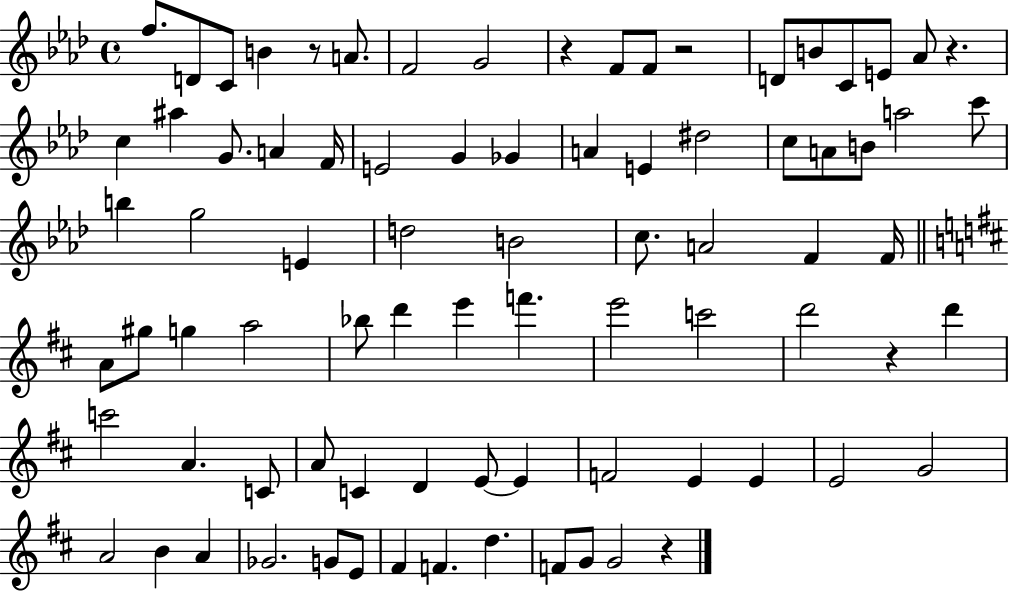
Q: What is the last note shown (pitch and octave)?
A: G4